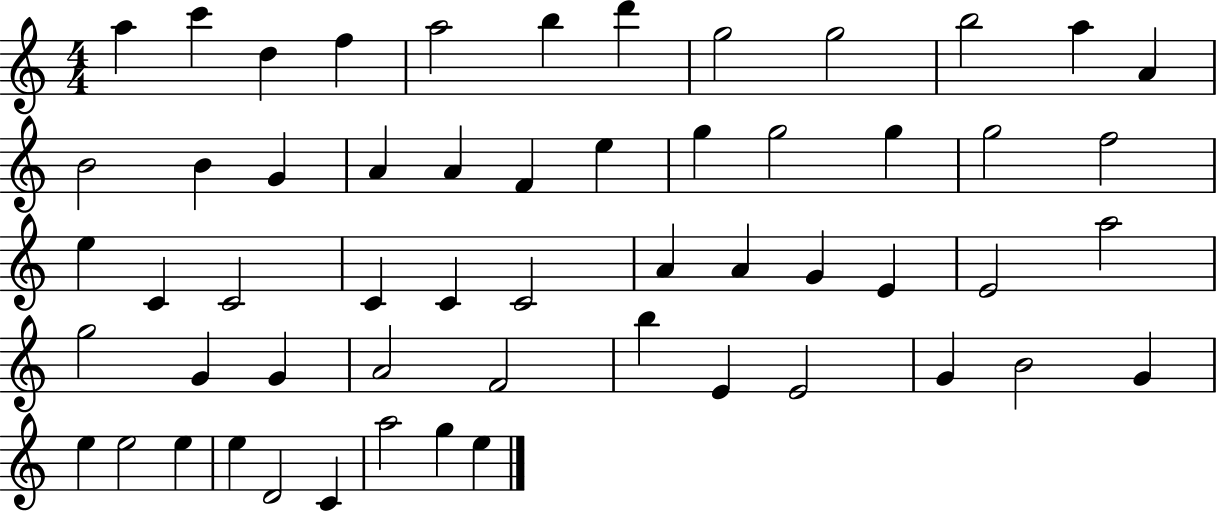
A5/q C6/q D5/q F5/q A5/h B5/q D6/q G5/h G5/h B5/h A5/q A4/q B4/h B4/q G4/q A4/q A4/q F4/q E5/q G5/q G5/h G5/q G5/h F5/h E5/q C4/q C4/h C4/q C4/q C4/h A4/q A4/q G4/q E4/q E4/h A5/h G5/h G4/q G4/q A4/h F4/h B5/q E4/q E4/h G4/q B4/h G4/q E5/q E5/h E5/q E5/q D4/h C4/q A5/h G5/q E5/q